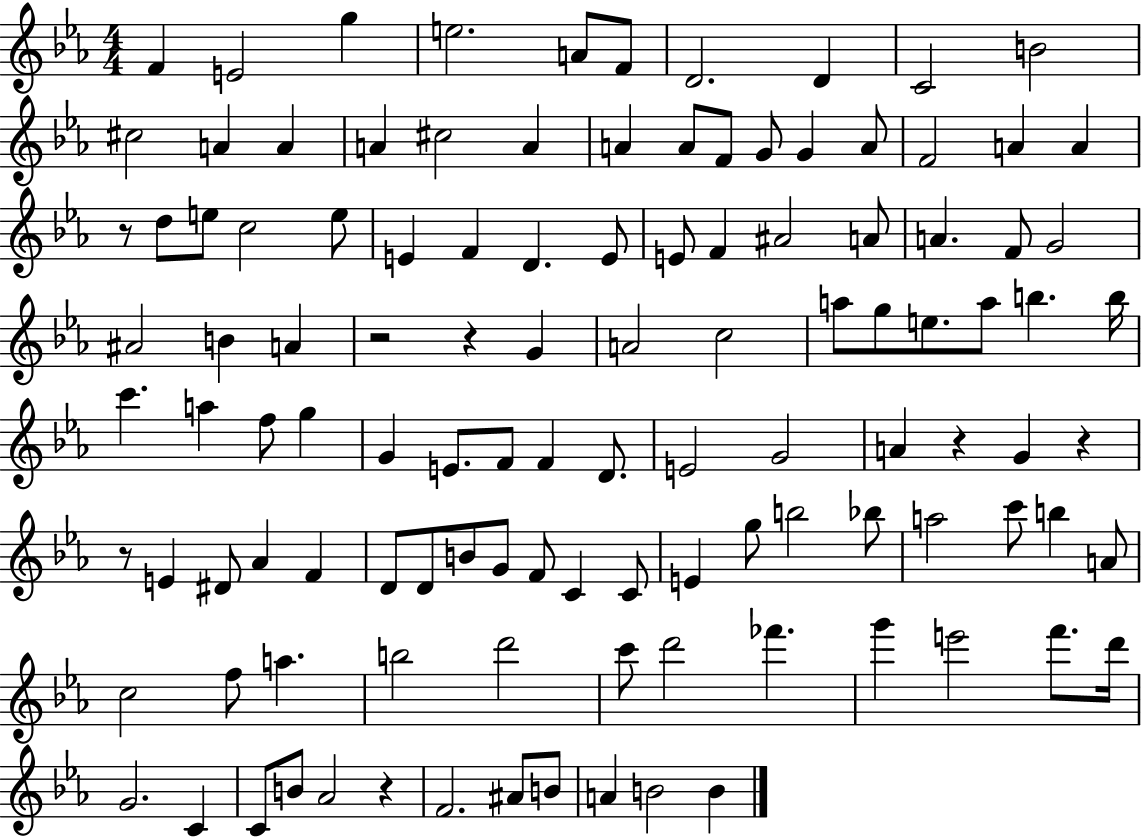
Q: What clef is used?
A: treble